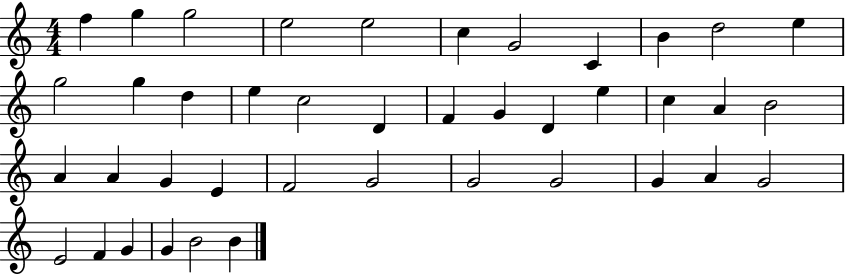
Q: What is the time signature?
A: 4/4